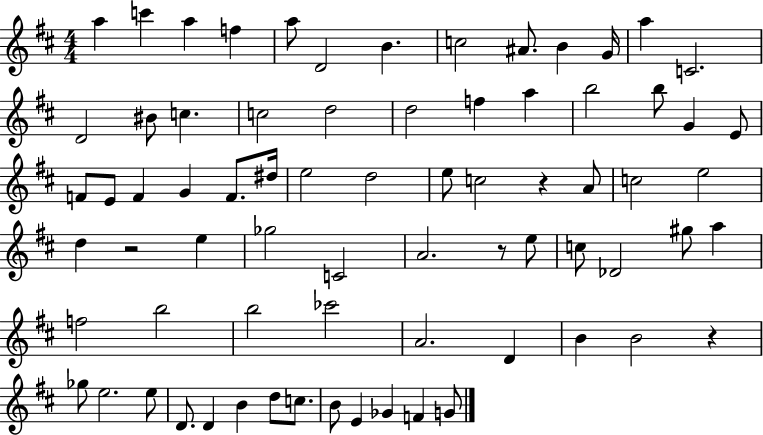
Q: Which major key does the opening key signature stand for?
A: D major